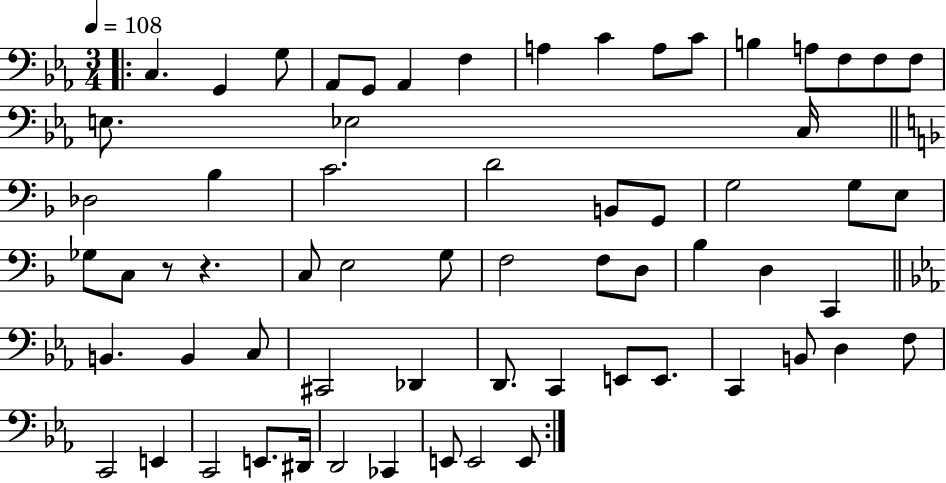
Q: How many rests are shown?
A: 2